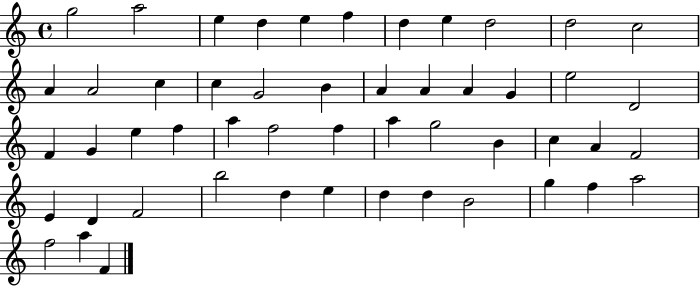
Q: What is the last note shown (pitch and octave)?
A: F4